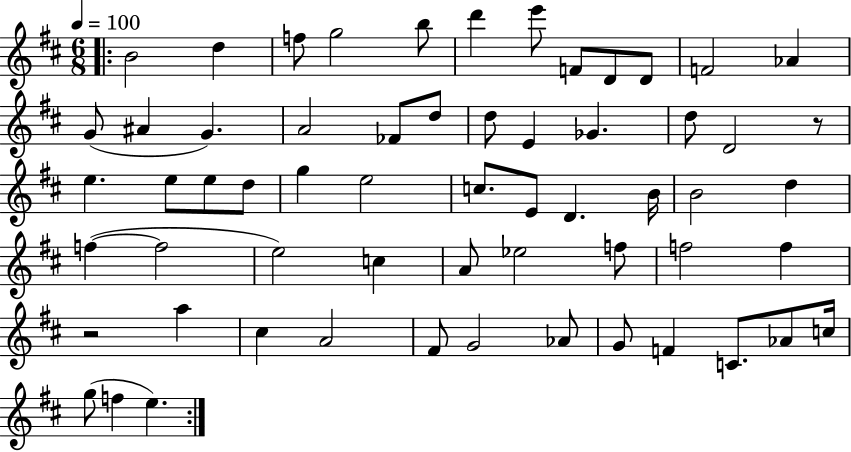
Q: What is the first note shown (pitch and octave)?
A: B4